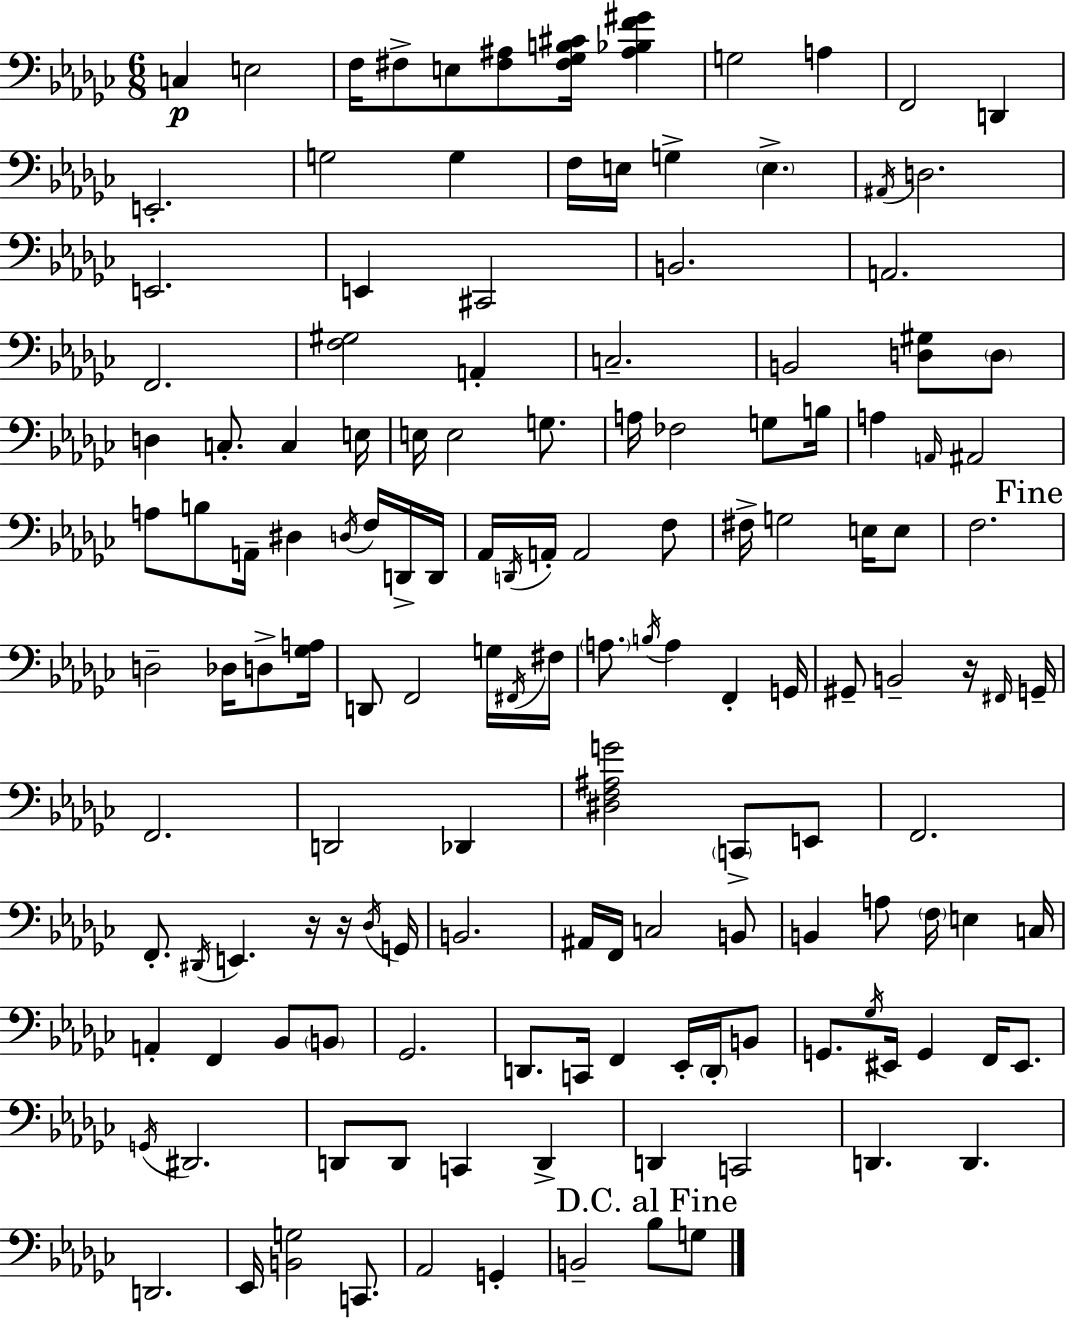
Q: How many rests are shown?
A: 3